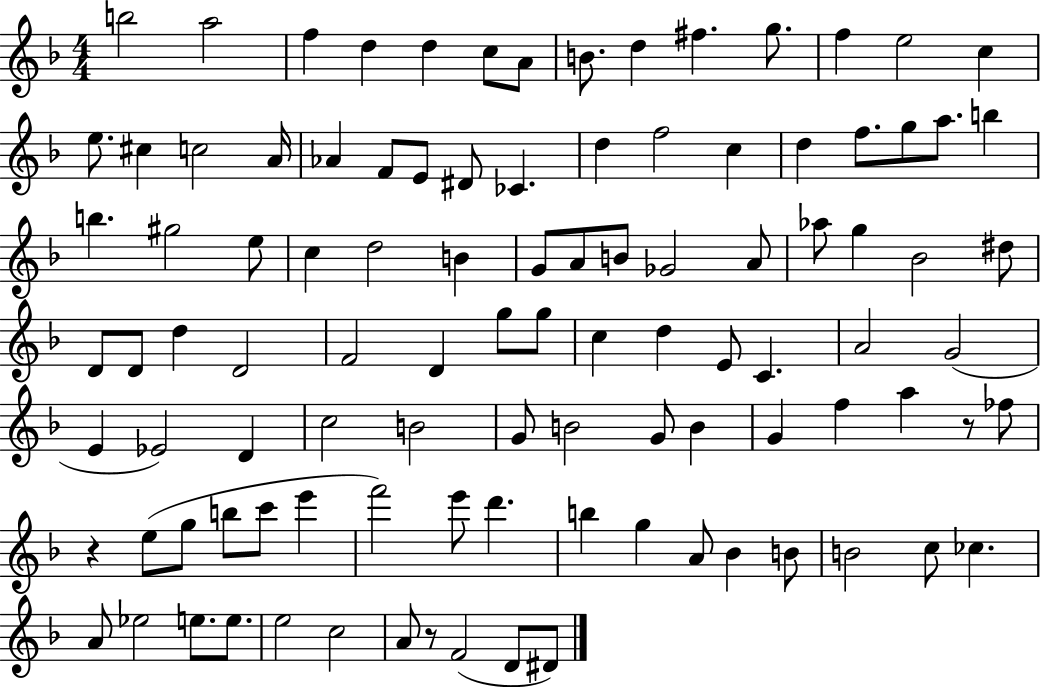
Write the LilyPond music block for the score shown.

{
  \clef treble
  \numericTimeSignature
  \time 4/4
  \key f \major
  b''2 a''2 | f''4 d''4 d''4 c''8 a'8 | b'8. d''4 fis''4. g''8. | f''4 e''2 c''4 | \break e''8. cis''4 c''2 a'16 | aes'4 f'8 e'8 dis'8 ces'4. | d''4 f''2 c''4 | d''4 f''8. g''8 a''8. b''4 | \break b''4. gis''2 e''8 | c''4 d''2 b'4 | g'8 a'8 b'8 ges'2 a'8 | aes''8 g''4 bes'2 dis''8 | \break d'8 d'8 d''4 d'2 | f'2 d'4 g''8 g''8 | c''4 d''4 e'8 c'4. | a'2 g'2( | \break e'4 ees'2) d'4 | c''2 b'2 | g'8 b'2 g'8 b'4 | g'4 f''4 a''4 r8 fes''8 | \break r4 e''8( g''8 b''8 c'''8 e'''4 | f'''2) e'''8 d'''4. | b''4 g''4 a'8 bes'4 b'8 | b'2 c''8 ces''4. | \break a'8 ees''2 e''8. e''8. | e''2 c''2 | a'8 r8 f'2( d'8 dis'8) | \bar "|."
}